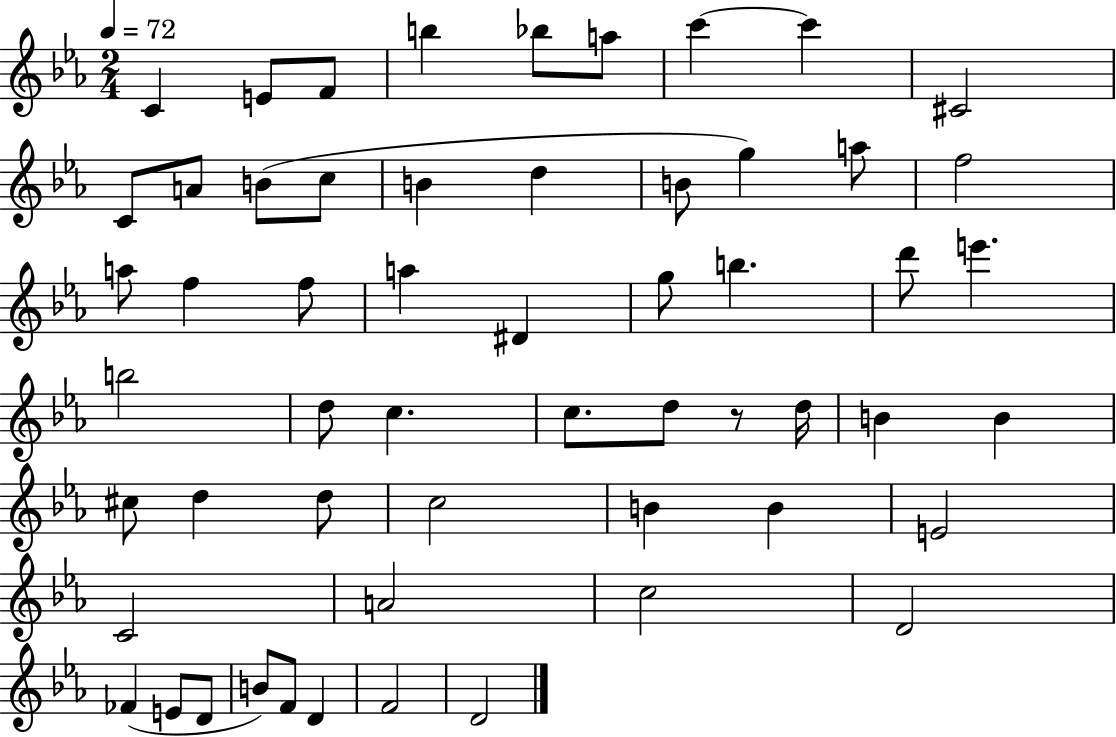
C4/q E4/e F4/e B5/q Bb5/e A5/e C6/q C6/q C#4/h C4/e A4/e B4/e C5/e B4/q D5/q B4/e G5/q A5/e F5/h A5/e F5/q F5/e A5/q D#4/q G5/e B5/q. D6/e E6/q. B5/h D5/e C5/q. C5/e. D5/e R/e D5/s B4/q B4/q C#5/e D5/q D5/e C5/h B4/q B4/q E4/h C4/h A4/h C5/h D4/h Fb4/q E4/e D4/e B4/e F4/e D4/q F4/h D4/h